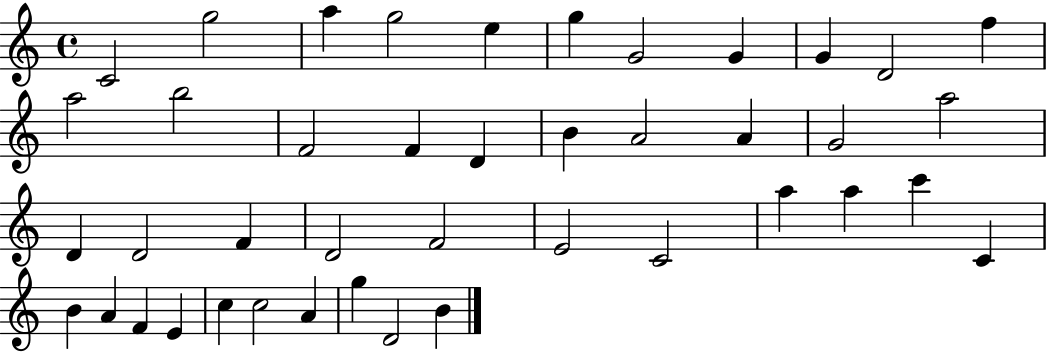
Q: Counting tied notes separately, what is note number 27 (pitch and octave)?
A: E4